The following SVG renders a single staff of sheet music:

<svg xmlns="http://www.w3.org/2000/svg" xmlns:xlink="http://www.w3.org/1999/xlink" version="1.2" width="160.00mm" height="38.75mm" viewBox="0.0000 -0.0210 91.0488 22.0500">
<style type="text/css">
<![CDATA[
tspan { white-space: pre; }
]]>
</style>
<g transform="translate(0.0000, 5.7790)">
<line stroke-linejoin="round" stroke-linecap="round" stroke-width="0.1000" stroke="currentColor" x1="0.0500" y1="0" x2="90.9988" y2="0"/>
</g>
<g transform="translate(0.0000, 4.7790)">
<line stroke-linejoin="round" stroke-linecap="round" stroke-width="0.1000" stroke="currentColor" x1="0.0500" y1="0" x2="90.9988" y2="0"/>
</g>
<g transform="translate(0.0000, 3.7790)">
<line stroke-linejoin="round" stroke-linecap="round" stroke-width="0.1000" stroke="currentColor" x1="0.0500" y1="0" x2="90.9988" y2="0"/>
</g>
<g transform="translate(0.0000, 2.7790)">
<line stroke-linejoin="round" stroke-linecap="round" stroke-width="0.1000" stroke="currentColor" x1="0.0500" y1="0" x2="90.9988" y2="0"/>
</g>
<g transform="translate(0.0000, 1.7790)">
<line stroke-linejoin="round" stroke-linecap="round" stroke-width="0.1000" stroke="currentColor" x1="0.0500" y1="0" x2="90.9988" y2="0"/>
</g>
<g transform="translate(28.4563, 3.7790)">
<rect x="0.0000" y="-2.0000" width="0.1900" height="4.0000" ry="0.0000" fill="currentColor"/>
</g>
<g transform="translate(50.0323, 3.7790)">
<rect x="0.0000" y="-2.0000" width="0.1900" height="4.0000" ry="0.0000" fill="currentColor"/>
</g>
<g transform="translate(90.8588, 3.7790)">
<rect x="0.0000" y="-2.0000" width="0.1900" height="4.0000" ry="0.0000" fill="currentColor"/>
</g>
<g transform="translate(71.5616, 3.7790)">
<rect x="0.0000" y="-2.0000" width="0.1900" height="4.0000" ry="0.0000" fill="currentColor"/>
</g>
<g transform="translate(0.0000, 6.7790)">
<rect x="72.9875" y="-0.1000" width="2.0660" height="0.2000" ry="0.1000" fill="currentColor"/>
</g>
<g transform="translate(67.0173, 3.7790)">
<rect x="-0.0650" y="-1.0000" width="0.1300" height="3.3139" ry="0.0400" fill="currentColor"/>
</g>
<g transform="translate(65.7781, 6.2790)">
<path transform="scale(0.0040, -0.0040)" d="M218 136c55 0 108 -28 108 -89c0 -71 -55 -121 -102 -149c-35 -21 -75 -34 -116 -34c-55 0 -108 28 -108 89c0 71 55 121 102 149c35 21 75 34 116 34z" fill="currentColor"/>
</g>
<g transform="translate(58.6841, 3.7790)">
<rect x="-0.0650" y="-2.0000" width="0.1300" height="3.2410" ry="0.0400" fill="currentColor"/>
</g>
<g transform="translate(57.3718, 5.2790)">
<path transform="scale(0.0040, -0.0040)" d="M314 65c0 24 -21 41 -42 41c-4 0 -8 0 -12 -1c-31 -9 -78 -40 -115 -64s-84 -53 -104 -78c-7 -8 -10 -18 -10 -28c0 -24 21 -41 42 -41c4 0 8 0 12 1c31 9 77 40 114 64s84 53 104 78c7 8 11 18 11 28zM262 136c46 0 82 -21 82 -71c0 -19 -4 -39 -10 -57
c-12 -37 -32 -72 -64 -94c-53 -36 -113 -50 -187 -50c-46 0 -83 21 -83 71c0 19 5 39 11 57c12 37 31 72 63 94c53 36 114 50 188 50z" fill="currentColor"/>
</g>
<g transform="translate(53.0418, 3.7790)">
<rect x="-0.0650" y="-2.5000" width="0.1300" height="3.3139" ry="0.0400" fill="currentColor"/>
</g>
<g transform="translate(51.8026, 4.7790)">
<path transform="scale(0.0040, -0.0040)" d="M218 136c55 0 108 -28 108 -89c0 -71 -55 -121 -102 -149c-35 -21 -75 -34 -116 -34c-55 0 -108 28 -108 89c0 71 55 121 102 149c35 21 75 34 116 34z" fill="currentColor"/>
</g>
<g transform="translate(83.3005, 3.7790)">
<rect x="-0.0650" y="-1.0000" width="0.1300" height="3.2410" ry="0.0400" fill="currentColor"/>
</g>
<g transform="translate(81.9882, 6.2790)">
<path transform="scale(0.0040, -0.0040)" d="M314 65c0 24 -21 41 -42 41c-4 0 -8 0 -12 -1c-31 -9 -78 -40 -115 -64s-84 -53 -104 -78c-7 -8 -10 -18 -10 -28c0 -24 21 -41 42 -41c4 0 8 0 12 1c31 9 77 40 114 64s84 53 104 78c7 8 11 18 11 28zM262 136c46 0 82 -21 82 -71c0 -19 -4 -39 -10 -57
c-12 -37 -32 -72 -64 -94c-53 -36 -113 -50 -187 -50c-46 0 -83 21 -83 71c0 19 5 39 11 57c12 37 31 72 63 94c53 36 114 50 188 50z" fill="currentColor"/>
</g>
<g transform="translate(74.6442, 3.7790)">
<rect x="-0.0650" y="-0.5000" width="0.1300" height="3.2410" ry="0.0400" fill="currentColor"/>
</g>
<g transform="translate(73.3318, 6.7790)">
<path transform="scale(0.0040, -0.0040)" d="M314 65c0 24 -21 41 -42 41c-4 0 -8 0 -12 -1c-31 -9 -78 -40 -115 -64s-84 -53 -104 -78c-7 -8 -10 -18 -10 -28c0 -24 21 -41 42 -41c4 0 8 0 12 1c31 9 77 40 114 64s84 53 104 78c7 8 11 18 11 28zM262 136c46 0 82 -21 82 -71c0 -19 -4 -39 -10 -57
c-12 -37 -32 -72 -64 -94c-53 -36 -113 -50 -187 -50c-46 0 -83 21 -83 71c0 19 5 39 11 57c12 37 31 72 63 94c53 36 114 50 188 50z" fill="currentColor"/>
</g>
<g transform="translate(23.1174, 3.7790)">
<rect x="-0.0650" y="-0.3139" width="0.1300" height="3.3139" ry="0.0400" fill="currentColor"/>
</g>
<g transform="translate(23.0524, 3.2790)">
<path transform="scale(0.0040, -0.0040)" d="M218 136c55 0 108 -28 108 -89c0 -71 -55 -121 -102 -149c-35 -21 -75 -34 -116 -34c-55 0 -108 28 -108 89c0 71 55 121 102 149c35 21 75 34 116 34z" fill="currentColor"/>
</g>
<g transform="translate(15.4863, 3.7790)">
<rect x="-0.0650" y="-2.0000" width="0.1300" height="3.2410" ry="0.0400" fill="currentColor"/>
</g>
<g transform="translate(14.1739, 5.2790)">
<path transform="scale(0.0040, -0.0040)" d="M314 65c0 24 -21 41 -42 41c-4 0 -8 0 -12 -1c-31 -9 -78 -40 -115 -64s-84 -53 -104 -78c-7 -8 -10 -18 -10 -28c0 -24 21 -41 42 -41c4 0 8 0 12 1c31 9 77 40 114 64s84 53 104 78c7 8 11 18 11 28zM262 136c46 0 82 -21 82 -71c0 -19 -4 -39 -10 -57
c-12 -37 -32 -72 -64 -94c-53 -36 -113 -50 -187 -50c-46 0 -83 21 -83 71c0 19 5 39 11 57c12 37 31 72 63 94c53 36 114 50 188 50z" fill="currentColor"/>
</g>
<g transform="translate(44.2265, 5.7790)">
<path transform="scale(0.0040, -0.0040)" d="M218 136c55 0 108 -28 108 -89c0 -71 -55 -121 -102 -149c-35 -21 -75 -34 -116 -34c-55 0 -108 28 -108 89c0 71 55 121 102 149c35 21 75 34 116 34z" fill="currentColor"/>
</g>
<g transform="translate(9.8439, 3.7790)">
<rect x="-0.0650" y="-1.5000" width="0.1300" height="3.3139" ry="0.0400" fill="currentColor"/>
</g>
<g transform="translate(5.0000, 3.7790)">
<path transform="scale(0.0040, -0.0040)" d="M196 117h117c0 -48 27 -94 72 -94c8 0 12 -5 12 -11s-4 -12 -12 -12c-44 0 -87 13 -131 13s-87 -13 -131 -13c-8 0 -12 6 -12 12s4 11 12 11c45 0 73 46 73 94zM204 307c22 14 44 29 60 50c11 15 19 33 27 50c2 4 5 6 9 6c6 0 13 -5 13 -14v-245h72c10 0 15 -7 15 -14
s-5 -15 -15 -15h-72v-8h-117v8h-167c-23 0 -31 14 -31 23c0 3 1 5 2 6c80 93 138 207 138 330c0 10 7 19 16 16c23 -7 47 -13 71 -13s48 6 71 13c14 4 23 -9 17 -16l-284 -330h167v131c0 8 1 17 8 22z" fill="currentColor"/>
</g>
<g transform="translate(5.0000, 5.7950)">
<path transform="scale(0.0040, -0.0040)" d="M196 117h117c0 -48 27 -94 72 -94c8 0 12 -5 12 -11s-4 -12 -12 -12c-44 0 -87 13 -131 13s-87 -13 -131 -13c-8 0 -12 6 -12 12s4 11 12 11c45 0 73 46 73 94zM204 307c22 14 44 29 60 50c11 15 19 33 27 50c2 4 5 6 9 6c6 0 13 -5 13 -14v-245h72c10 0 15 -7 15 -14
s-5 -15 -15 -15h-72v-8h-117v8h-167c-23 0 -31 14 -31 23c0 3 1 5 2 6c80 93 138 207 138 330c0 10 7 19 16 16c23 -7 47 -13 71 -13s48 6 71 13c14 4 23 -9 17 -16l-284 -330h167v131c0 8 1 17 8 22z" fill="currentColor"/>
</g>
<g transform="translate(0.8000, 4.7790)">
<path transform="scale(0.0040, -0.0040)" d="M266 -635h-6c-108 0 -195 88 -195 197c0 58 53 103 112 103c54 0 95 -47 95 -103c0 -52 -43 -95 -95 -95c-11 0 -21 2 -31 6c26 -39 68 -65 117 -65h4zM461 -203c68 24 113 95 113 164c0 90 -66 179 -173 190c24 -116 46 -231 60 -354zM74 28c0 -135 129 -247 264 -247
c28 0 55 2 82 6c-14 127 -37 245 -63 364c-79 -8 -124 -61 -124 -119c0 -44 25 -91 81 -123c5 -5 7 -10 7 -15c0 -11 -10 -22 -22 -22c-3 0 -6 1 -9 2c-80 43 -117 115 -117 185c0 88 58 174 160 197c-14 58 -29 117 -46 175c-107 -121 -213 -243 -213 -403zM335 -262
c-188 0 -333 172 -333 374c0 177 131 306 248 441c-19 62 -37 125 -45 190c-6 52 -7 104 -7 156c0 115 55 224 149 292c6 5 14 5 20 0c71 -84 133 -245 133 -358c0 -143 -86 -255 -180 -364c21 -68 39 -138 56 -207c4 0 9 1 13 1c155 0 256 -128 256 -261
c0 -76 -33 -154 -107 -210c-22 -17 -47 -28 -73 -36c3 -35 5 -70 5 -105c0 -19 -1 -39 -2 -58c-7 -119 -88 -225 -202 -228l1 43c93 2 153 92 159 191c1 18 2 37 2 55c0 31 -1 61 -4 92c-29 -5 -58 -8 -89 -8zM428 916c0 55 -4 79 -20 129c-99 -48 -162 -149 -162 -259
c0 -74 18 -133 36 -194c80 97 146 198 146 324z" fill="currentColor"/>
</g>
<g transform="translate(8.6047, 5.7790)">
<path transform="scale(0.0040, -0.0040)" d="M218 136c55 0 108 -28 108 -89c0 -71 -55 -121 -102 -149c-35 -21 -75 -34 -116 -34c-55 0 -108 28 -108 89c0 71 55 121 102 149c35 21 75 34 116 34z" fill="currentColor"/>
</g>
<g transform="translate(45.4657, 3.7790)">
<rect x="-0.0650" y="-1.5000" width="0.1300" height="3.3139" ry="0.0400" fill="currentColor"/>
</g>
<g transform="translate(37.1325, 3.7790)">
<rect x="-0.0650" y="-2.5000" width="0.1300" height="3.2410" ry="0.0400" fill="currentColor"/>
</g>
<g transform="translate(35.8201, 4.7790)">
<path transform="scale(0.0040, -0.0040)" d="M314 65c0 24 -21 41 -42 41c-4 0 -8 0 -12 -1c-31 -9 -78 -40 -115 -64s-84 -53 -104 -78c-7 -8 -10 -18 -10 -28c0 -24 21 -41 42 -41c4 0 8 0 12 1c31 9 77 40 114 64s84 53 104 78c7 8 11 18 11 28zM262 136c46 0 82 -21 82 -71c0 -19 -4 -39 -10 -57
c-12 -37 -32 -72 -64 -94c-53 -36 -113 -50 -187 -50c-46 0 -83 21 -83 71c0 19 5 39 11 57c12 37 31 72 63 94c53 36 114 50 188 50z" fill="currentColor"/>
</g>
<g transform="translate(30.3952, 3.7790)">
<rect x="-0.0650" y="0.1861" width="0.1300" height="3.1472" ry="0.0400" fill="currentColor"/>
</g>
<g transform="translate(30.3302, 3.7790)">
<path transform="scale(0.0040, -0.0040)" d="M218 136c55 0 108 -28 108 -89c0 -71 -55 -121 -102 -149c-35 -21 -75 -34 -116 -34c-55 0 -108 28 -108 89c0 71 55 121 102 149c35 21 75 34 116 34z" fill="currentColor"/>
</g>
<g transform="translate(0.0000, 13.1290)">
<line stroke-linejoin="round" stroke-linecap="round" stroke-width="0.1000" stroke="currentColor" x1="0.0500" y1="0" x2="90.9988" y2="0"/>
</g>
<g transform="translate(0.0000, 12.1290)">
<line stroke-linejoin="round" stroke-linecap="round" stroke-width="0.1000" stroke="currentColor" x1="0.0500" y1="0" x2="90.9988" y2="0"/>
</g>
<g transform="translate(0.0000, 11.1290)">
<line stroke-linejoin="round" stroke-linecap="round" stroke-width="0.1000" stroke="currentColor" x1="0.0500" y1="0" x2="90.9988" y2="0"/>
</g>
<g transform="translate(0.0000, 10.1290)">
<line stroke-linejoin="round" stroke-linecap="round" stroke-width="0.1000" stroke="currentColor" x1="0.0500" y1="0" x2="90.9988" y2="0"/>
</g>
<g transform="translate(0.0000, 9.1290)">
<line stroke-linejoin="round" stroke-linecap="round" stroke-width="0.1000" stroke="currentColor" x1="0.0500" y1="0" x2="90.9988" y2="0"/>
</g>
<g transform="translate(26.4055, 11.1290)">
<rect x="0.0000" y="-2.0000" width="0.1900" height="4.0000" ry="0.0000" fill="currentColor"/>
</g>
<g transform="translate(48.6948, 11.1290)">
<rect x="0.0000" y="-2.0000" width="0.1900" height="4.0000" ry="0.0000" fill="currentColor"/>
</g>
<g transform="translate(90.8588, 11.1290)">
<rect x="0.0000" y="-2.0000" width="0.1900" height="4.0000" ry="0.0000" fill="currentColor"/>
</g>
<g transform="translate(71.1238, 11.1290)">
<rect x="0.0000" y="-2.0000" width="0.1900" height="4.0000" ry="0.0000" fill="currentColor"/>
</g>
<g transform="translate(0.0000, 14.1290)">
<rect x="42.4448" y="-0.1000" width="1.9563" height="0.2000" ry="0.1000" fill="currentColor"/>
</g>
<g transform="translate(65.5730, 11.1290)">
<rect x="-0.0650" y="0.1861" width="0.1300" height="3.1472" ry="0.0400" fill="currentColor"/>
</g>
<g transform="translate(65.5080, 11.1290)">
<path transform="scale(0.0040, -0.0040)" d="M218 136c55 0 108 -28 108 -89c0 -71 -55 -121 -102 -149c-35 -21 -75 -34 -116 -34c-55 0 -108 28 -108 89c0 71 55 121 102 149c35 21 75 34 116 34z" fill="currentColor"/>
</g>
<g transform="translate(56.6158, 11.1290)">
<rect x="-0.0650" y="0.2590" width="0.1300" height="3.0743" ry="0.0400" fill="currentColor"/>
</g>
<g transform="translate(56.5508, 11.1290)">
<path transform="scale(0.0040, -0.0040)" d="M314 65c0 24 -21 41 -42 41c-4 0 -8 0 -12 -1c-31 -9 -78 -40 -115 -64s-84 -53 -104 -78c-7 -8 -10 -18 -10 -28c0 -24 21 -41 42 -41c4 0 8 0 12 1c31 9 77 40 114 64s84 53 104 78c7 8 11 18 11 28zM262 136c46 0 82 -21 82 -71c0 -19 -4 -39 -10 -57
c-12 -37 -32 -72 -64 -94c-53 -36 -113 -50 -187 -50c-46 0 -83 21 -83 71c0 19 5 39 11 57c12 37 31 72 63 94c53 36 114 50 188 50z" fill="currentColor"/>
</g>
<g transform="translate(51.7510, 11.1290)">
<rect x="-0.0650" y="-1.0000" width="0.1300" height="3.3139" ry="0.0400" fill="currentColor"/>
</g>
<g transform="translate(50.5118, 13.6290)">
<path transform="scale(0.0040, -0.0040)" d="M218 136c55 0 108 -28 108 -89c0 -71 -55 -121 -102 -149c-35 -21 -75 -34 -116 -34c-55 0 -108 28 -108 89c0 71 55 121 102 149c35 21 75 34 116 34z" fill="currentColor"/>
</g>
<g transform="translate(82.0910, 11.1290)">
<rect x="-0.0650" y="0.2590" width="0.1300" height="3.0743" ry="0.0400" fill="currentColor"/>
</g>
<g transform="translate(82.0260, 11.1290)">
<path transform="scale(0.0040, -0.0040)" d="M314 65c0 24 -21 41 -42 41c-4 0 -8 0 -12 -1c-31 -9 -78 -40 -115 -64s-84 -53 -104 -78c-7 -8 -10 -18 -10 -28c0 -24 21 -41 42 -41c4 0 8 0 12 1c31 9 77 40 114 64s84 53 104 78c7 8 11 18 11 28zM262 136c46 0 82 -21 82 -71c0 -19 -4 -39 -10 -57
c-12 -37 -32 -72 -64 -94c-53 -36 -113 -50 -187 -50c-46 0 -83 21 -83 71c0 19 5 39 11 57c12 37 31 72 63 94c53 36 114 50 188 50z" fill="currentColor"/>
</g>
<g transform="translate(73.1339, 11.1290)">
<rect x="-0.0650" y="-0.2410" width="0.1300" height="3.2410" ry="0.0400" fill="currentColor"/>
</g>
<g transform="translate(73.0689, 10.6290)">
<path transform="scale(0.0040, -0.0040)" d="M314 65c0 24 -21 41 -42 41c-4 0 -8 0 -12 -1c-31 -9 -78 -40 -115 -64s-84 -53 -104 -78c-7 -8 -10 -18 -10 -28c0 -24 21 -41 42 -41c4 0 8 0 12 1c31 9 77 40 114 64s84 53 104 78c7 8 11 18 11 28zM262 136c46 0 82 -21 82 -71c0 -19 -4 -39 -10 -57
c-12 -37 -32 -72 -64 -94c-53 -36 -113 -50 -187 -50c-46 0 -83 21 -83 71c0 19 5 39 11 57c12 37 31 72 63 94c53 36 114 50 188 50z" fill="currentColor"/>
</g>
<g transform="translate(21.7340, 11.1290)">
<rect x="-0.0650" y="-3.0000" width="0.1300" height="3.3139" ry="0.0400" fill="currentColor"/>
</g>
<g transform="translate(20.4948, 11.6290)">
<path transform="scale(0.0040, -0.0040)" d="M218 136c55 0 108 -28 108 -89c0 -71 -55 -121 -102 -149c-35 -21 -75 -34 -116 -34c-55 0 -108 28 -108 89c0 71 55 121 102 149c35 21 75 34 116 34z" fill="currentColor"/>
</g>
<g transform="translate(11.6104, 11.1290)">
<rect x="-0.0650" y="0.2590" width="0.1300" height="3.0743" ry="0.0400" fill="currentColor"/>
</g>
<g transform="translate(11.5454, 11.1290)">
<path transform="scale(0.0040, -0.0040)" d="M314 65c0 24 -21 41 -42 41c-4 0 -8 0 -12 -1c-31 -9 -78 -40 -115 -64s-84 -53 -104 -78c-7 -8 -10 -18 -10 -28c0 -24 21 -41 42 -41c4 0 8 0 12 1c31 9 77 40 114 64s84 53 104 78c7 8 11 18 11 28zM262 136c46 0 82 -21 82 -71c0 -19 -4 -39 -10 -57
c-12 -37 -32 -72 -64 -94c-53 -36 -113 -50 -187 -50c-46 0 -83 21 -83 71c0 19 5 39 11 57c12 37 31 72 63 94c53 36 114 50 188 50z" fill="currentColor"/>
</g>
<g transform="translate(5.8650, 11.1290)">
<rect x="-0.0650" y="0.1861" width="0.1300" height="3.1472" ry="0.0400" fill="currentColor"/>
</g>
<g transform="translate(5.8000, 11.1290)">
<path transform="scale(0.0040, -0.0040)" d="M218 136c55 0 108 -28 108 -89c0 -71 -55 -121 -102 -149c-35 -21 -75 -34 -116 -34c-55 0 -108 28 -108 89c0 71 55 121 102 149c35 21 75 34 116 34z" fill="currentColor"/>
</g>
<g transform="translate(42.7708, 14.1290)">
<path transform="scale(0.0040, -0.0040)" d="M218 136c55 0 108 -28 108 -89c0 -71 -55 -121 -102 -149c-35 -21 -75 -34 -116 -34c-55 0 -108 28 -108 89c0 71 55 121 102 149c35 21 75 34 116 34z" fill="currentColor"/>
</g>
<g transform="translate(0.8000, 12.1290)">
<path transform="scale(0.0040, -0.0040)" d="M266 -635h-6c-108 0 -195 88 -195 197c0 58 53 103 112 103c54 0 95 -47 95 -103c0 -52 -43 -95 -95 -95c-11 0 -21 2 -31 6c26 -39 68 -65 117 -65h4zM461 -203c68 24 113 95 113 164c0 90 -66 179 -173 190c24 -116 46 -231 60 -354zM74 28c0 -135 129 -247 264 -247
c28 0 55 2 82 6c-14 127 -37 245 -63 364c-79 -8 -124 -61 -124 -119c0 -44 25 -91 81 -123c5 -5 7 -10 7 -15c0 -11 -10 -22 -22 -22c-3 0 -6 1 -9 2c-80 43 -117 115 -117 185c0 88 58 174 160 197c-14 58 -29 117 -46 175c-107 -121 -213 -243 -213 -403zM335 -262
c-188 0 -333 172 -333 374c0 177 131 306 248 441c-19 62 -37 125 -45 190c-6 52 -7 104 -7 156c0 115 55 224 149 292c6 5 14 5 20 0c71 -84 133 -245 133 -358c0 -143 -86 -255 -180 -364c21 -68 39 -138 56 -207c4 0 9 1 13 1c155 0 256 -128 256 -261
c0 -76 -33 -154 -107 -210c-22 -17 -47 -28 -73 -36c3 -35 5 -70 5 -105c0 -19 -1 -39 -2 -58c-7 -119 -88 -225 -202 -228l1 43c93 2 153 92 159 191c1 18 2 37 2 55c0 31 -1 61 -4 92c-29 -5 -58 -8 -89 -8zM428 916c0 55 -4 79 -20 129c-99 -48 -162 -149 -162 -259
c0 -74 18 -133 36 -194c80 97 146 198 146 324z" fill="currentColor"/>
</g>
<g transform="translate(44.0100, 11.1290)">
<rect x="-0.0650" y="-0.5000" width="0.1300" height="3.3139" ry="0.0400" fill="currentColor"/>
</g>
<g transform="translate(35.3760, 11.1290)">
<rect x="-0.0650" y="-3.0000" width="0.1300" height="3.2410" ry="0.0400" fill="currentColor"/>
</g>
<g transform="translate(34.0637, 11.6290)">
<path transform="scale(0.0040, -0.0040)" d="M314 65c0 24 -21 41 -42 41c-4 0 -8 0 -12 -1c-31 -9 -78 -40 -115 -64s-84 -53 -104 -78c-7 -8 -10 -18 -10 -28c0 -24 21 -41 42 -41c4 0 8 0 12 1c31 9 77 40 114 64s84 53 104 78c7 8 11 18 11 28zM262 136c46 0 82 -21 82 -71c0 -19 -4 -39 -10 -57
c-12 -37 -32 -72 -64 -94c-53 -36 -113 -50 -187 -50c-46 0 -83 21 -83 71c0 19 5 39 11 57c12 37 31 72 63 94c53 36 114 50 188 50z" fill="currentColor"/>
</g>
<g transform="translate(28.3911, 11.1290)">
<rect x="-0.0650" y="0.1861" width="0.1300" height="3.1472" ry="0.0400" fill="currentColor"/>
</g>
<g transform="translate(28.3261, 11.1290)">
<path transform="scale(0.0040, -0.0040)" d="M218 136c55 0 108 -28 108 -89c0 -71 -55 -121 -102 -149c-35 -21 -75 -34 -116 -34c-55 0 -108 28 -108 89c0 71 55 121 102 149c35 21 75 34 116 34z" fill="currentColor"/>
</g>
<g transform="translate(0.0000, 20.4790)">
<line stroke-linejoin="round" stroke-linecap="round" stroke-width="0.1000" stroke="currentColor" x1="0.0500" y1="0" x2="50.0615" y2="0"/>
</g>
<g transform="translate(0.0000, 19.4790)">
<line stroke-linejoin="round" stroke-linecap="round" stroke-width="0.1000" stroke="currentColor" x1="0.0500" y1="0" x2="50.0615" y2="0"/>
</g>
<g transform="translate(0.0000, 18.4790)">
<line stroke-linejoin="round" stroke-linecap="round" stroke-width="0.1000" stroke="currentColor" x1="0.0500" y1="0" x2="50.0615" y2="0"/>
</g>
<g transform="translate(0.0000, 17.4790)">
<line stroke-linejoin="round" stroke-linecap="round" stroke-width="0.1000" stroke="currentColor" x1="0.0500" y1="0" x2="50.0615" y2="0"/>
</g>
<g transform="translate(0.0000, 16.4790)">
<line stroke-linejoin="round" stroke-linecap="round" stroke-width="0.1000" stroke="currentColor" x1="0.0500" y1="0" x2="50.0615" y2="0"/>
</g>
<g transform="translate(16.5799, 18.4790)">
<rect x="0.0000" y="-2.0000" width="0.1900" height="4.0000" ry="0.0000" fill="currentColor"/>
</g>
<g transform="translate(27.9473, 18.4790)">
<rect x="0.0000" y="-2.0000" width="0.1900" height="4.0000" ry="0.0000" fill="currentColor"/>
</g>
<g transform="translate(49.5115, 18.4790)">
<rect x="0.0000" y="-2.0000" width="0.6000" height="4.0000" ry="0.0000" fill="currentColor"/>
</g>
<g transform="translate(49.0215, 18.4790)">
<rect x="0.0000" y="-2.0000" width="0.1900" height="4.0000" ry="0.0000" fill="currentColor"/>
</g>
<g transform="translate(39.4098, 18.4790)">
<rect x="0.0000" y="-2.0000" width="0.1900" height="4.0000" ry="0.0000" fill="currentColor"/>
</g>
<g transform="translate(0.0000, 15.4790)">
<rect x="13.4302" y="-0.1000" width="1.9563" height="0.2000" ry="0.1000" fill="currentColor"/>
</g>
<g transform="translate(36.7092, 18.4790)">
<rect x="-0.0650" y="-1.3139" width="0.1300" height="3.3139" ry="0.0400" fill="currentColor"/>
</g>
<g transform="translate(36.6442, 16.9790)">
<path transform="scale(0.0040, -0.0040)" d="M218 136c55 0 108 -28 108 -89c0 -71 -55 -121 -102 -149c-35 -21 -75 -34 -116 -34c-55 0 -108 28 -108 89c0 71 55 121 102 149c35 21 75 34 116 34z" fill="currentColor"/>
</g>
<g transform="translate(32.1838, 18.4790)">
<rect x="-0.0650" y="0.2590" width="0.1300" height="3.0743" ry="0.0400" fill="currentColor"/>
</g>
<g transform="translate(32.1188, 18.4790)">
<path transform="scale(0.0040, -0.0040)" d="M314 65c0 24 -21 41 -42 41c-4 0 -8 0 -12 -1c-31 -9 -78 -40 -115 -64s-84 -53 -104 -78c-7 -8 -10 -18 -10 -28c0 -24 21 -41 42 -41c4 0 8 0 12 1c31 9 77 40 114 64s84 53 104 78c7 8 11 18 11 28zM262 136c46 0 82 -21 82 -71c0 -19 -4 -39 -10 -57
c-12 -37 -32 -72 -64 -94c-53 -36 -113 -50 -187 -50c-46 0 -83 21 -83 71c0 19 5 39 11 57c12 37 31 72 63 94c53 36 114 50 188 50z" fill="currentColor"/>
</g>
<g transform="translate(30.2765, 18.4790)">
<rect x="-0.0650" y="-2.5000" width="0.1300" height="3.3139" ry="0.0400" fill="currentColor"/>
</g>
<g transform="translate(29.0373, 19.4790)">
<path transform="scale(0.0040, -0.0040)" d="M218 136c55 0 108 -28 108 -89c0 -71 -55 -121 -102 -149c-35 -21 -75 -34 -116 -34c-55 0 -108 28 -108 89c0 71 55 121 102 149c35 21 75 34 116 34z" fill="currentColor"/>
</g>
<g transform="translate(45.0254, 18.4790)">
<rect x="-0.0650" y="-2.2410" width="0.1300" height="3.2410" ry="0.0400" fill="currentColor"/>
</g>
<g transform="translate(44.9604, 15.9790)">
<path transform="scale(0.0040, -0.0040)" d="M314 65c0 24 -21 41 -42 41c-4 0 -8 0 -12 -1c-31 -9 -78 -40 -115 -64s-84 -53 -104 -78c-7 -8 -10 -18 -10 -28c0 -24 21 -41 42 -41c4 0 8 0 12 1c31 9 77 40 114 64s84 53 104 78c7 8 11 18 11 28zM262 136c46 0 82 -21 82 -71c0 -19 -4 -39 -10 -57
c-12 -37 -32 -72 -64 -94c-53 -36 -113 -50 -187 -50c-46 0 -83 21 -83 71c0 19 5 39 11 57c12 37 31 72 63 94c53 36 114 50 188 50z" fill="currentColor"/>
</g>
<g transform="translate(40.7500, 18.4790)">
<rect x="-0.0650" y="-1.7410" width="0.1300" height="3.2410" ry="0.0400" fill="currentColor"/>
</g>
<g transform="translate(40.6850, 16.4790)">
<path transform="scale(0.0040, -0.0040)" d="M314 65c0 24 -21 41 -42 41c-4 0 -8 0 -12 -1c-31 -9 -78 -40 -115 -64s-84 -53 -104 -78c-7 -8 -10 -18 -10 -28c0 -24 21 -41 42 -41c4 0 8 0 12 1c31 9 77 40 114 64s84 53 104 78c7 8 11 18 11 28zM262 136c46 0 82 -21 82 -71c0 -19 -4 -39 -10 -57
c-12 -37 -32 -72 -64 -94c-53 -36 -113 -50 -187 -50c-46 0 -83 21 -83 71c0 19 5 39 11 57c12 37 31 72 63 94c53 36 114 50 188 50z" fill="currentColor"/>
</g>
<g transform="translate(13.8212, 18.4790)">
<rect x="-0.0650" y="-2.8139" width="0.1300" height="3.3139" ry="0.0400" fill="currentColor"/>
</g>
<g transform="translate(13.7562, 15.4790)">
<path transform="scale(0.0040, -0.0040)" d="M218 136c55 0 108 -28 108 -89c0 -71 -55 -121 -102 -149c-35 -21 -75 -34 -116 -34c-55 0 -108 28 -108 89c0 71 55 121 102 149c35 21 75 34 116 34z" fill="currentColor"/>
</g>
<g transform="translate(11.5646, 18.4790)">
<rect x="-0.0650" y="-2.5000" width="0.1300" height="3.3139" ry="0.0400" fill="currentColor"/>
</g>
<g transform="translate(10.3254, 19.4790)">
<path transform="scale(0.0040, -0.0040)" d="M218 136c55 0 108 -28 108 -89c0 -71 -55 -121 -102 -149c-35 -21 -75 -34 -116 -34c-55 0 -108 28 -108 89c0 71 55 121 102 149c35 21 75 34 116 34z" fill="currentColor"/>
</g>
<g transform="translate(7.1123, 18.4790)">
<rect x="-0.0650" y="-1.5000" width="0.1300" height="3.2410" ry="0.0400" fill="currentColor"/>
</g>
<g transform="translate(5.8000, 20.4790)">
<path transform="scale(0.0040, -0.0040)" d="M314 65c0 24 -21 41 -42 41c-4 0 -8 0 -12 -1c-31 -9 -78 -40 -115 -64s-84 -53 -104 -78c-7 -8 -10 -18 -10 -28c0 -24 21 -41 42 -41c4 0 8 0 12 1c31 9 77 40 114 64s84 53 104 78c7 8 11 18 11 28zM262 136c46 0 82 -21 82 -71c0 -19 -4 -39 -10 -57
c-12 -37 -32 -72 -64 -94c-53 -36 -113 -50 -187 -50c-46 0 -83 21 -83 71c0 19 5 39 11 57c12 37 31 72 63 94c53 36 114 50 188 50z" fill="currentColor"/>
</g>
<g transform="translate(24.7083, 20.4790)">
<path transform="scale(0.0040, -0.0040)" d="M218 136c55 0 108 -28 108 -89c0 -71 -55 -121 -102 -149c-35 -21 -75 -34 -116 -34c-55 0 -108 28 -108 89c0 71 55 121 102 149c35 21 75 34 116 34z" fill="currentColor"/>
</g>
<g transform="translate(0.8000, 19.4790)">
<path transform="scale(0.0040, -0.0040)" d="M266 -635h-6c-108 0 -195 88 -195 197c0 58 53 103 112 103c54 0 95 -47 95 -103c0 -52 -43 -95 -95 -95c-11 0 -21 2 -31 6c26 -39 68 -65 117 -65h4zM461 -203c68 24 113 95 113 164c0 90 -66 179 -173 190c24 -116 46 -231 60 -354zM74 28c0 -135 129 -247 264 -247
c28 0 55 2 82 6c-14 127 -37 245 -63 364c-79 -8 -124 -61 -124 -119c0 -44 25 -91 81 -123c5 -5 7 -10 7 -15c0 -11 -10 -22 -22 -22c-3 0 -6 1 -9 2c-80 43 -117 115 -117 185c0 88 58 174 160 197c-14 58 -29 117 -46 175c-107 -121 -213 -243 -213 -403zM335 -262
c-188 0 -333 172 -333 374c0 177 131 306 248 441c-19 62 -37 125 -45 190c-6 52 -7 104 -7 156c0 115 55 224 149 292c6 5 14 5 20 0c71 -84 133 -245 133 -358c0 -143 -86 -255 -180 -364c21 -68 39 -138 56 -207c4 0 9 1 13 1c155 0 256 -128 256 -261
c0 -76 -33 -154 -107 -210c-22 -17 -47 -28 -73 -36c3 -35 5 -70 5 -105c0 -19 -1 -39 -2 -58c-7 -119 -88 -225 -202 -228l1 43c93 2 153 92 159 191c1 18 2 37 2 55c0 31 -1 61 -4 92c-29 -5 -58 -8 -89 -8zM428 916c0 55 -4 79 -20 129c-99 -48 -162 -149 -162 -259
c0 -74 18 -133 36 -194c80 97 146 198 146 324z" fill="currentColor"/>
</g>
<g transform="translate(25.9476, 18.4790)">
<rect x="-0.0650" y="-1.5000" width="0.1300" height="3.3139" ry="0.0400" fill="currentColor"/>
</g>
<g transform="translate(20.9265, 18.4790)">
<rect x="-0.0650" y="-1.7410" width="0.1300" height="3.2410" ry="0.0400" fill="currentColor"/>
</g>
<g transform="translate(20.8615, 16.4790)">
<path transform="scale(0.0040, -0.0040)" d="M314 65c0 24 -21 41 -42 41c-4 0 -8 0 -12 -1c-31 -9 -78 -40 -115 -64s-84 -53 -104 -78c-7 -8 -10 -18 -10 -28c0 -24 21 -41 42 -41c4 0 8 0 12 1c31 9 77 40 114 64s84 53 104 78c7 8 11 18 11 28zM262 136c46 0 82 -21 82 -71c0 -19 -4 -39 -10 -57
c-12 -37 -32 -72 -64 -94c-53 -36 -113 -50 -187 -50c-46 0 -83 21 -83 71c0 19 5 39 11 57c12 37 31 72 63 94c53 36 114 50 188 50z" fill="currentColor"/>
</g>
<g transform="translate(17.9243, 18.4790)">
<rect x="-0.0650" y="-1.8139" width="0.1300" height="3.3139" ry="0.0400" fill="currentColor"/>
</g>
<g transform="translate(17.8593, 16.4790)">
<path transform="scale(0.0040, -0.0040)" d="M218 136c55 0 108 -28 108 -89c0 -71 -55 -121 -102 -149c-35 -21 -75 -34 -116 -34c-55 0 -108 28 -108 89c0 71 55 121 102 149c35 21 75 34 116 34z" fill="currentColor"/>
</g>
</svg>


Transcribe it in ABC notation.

X:1
T:
M:4/4
L:1/8
K:C
E2 F4 c2 | B2 G4 E2 | G2 F4 D2 | C4 D4 |
B2 B4 A2 | B2 A4 C2 | D2 B4 B2 | c4 B4 |
E4 G2 a2 | f2 f4 E2 | G2 B4 e2 | f4 g4 |]